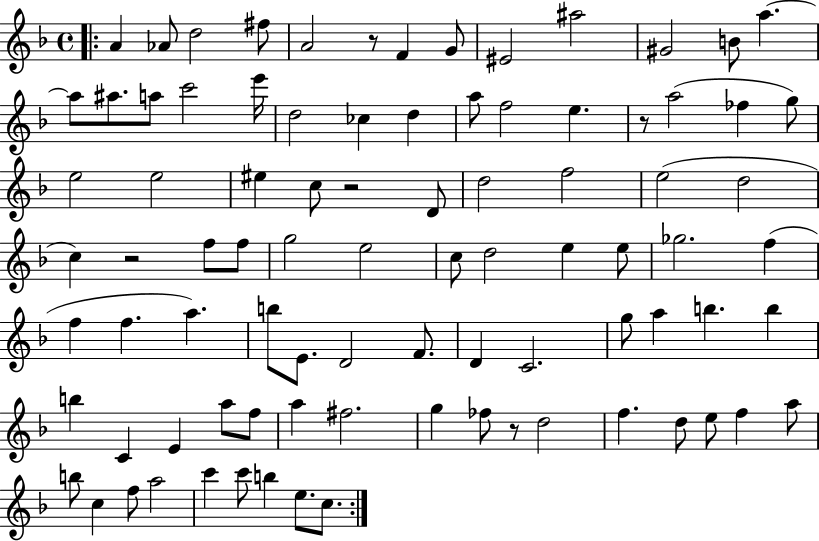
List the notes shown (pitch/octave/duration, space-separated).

A4/q Ab4/e D5/h F#5/e A4/h R/e F4/q G4/e E#4/h A#5/h G#4/h B4/e A5/q. A5/e A#5/e. A5/e C6/h E6/s D5/h Cb5/q D5/q A5/e F5/h E5/q. R/e A5/h Fb5/q G5/e E5/h E5/h E#5/q C5/e R/h D4/e D5/h F5/h E5/h D5/h C5/q R/h F5/e F5/e G5/h E5/h C5/e D5/h E5/q E5/e Gb5/h. F5/q F5/q F5/q. A5/q. B5/e E4/e. D4/h F4/e. D4/q C4/h. G5/e A5/q B5/q. B5/q B5/q C4/q E4/q A5/e F5/e A5/q F#5/h. G5/q Fb5/e R/e D5/h F5/q. D5/e E5/e F5/q A5/e B5/e C5/q F5/e A5/h C6/q C6/e B5/q E5/e. C5/e.